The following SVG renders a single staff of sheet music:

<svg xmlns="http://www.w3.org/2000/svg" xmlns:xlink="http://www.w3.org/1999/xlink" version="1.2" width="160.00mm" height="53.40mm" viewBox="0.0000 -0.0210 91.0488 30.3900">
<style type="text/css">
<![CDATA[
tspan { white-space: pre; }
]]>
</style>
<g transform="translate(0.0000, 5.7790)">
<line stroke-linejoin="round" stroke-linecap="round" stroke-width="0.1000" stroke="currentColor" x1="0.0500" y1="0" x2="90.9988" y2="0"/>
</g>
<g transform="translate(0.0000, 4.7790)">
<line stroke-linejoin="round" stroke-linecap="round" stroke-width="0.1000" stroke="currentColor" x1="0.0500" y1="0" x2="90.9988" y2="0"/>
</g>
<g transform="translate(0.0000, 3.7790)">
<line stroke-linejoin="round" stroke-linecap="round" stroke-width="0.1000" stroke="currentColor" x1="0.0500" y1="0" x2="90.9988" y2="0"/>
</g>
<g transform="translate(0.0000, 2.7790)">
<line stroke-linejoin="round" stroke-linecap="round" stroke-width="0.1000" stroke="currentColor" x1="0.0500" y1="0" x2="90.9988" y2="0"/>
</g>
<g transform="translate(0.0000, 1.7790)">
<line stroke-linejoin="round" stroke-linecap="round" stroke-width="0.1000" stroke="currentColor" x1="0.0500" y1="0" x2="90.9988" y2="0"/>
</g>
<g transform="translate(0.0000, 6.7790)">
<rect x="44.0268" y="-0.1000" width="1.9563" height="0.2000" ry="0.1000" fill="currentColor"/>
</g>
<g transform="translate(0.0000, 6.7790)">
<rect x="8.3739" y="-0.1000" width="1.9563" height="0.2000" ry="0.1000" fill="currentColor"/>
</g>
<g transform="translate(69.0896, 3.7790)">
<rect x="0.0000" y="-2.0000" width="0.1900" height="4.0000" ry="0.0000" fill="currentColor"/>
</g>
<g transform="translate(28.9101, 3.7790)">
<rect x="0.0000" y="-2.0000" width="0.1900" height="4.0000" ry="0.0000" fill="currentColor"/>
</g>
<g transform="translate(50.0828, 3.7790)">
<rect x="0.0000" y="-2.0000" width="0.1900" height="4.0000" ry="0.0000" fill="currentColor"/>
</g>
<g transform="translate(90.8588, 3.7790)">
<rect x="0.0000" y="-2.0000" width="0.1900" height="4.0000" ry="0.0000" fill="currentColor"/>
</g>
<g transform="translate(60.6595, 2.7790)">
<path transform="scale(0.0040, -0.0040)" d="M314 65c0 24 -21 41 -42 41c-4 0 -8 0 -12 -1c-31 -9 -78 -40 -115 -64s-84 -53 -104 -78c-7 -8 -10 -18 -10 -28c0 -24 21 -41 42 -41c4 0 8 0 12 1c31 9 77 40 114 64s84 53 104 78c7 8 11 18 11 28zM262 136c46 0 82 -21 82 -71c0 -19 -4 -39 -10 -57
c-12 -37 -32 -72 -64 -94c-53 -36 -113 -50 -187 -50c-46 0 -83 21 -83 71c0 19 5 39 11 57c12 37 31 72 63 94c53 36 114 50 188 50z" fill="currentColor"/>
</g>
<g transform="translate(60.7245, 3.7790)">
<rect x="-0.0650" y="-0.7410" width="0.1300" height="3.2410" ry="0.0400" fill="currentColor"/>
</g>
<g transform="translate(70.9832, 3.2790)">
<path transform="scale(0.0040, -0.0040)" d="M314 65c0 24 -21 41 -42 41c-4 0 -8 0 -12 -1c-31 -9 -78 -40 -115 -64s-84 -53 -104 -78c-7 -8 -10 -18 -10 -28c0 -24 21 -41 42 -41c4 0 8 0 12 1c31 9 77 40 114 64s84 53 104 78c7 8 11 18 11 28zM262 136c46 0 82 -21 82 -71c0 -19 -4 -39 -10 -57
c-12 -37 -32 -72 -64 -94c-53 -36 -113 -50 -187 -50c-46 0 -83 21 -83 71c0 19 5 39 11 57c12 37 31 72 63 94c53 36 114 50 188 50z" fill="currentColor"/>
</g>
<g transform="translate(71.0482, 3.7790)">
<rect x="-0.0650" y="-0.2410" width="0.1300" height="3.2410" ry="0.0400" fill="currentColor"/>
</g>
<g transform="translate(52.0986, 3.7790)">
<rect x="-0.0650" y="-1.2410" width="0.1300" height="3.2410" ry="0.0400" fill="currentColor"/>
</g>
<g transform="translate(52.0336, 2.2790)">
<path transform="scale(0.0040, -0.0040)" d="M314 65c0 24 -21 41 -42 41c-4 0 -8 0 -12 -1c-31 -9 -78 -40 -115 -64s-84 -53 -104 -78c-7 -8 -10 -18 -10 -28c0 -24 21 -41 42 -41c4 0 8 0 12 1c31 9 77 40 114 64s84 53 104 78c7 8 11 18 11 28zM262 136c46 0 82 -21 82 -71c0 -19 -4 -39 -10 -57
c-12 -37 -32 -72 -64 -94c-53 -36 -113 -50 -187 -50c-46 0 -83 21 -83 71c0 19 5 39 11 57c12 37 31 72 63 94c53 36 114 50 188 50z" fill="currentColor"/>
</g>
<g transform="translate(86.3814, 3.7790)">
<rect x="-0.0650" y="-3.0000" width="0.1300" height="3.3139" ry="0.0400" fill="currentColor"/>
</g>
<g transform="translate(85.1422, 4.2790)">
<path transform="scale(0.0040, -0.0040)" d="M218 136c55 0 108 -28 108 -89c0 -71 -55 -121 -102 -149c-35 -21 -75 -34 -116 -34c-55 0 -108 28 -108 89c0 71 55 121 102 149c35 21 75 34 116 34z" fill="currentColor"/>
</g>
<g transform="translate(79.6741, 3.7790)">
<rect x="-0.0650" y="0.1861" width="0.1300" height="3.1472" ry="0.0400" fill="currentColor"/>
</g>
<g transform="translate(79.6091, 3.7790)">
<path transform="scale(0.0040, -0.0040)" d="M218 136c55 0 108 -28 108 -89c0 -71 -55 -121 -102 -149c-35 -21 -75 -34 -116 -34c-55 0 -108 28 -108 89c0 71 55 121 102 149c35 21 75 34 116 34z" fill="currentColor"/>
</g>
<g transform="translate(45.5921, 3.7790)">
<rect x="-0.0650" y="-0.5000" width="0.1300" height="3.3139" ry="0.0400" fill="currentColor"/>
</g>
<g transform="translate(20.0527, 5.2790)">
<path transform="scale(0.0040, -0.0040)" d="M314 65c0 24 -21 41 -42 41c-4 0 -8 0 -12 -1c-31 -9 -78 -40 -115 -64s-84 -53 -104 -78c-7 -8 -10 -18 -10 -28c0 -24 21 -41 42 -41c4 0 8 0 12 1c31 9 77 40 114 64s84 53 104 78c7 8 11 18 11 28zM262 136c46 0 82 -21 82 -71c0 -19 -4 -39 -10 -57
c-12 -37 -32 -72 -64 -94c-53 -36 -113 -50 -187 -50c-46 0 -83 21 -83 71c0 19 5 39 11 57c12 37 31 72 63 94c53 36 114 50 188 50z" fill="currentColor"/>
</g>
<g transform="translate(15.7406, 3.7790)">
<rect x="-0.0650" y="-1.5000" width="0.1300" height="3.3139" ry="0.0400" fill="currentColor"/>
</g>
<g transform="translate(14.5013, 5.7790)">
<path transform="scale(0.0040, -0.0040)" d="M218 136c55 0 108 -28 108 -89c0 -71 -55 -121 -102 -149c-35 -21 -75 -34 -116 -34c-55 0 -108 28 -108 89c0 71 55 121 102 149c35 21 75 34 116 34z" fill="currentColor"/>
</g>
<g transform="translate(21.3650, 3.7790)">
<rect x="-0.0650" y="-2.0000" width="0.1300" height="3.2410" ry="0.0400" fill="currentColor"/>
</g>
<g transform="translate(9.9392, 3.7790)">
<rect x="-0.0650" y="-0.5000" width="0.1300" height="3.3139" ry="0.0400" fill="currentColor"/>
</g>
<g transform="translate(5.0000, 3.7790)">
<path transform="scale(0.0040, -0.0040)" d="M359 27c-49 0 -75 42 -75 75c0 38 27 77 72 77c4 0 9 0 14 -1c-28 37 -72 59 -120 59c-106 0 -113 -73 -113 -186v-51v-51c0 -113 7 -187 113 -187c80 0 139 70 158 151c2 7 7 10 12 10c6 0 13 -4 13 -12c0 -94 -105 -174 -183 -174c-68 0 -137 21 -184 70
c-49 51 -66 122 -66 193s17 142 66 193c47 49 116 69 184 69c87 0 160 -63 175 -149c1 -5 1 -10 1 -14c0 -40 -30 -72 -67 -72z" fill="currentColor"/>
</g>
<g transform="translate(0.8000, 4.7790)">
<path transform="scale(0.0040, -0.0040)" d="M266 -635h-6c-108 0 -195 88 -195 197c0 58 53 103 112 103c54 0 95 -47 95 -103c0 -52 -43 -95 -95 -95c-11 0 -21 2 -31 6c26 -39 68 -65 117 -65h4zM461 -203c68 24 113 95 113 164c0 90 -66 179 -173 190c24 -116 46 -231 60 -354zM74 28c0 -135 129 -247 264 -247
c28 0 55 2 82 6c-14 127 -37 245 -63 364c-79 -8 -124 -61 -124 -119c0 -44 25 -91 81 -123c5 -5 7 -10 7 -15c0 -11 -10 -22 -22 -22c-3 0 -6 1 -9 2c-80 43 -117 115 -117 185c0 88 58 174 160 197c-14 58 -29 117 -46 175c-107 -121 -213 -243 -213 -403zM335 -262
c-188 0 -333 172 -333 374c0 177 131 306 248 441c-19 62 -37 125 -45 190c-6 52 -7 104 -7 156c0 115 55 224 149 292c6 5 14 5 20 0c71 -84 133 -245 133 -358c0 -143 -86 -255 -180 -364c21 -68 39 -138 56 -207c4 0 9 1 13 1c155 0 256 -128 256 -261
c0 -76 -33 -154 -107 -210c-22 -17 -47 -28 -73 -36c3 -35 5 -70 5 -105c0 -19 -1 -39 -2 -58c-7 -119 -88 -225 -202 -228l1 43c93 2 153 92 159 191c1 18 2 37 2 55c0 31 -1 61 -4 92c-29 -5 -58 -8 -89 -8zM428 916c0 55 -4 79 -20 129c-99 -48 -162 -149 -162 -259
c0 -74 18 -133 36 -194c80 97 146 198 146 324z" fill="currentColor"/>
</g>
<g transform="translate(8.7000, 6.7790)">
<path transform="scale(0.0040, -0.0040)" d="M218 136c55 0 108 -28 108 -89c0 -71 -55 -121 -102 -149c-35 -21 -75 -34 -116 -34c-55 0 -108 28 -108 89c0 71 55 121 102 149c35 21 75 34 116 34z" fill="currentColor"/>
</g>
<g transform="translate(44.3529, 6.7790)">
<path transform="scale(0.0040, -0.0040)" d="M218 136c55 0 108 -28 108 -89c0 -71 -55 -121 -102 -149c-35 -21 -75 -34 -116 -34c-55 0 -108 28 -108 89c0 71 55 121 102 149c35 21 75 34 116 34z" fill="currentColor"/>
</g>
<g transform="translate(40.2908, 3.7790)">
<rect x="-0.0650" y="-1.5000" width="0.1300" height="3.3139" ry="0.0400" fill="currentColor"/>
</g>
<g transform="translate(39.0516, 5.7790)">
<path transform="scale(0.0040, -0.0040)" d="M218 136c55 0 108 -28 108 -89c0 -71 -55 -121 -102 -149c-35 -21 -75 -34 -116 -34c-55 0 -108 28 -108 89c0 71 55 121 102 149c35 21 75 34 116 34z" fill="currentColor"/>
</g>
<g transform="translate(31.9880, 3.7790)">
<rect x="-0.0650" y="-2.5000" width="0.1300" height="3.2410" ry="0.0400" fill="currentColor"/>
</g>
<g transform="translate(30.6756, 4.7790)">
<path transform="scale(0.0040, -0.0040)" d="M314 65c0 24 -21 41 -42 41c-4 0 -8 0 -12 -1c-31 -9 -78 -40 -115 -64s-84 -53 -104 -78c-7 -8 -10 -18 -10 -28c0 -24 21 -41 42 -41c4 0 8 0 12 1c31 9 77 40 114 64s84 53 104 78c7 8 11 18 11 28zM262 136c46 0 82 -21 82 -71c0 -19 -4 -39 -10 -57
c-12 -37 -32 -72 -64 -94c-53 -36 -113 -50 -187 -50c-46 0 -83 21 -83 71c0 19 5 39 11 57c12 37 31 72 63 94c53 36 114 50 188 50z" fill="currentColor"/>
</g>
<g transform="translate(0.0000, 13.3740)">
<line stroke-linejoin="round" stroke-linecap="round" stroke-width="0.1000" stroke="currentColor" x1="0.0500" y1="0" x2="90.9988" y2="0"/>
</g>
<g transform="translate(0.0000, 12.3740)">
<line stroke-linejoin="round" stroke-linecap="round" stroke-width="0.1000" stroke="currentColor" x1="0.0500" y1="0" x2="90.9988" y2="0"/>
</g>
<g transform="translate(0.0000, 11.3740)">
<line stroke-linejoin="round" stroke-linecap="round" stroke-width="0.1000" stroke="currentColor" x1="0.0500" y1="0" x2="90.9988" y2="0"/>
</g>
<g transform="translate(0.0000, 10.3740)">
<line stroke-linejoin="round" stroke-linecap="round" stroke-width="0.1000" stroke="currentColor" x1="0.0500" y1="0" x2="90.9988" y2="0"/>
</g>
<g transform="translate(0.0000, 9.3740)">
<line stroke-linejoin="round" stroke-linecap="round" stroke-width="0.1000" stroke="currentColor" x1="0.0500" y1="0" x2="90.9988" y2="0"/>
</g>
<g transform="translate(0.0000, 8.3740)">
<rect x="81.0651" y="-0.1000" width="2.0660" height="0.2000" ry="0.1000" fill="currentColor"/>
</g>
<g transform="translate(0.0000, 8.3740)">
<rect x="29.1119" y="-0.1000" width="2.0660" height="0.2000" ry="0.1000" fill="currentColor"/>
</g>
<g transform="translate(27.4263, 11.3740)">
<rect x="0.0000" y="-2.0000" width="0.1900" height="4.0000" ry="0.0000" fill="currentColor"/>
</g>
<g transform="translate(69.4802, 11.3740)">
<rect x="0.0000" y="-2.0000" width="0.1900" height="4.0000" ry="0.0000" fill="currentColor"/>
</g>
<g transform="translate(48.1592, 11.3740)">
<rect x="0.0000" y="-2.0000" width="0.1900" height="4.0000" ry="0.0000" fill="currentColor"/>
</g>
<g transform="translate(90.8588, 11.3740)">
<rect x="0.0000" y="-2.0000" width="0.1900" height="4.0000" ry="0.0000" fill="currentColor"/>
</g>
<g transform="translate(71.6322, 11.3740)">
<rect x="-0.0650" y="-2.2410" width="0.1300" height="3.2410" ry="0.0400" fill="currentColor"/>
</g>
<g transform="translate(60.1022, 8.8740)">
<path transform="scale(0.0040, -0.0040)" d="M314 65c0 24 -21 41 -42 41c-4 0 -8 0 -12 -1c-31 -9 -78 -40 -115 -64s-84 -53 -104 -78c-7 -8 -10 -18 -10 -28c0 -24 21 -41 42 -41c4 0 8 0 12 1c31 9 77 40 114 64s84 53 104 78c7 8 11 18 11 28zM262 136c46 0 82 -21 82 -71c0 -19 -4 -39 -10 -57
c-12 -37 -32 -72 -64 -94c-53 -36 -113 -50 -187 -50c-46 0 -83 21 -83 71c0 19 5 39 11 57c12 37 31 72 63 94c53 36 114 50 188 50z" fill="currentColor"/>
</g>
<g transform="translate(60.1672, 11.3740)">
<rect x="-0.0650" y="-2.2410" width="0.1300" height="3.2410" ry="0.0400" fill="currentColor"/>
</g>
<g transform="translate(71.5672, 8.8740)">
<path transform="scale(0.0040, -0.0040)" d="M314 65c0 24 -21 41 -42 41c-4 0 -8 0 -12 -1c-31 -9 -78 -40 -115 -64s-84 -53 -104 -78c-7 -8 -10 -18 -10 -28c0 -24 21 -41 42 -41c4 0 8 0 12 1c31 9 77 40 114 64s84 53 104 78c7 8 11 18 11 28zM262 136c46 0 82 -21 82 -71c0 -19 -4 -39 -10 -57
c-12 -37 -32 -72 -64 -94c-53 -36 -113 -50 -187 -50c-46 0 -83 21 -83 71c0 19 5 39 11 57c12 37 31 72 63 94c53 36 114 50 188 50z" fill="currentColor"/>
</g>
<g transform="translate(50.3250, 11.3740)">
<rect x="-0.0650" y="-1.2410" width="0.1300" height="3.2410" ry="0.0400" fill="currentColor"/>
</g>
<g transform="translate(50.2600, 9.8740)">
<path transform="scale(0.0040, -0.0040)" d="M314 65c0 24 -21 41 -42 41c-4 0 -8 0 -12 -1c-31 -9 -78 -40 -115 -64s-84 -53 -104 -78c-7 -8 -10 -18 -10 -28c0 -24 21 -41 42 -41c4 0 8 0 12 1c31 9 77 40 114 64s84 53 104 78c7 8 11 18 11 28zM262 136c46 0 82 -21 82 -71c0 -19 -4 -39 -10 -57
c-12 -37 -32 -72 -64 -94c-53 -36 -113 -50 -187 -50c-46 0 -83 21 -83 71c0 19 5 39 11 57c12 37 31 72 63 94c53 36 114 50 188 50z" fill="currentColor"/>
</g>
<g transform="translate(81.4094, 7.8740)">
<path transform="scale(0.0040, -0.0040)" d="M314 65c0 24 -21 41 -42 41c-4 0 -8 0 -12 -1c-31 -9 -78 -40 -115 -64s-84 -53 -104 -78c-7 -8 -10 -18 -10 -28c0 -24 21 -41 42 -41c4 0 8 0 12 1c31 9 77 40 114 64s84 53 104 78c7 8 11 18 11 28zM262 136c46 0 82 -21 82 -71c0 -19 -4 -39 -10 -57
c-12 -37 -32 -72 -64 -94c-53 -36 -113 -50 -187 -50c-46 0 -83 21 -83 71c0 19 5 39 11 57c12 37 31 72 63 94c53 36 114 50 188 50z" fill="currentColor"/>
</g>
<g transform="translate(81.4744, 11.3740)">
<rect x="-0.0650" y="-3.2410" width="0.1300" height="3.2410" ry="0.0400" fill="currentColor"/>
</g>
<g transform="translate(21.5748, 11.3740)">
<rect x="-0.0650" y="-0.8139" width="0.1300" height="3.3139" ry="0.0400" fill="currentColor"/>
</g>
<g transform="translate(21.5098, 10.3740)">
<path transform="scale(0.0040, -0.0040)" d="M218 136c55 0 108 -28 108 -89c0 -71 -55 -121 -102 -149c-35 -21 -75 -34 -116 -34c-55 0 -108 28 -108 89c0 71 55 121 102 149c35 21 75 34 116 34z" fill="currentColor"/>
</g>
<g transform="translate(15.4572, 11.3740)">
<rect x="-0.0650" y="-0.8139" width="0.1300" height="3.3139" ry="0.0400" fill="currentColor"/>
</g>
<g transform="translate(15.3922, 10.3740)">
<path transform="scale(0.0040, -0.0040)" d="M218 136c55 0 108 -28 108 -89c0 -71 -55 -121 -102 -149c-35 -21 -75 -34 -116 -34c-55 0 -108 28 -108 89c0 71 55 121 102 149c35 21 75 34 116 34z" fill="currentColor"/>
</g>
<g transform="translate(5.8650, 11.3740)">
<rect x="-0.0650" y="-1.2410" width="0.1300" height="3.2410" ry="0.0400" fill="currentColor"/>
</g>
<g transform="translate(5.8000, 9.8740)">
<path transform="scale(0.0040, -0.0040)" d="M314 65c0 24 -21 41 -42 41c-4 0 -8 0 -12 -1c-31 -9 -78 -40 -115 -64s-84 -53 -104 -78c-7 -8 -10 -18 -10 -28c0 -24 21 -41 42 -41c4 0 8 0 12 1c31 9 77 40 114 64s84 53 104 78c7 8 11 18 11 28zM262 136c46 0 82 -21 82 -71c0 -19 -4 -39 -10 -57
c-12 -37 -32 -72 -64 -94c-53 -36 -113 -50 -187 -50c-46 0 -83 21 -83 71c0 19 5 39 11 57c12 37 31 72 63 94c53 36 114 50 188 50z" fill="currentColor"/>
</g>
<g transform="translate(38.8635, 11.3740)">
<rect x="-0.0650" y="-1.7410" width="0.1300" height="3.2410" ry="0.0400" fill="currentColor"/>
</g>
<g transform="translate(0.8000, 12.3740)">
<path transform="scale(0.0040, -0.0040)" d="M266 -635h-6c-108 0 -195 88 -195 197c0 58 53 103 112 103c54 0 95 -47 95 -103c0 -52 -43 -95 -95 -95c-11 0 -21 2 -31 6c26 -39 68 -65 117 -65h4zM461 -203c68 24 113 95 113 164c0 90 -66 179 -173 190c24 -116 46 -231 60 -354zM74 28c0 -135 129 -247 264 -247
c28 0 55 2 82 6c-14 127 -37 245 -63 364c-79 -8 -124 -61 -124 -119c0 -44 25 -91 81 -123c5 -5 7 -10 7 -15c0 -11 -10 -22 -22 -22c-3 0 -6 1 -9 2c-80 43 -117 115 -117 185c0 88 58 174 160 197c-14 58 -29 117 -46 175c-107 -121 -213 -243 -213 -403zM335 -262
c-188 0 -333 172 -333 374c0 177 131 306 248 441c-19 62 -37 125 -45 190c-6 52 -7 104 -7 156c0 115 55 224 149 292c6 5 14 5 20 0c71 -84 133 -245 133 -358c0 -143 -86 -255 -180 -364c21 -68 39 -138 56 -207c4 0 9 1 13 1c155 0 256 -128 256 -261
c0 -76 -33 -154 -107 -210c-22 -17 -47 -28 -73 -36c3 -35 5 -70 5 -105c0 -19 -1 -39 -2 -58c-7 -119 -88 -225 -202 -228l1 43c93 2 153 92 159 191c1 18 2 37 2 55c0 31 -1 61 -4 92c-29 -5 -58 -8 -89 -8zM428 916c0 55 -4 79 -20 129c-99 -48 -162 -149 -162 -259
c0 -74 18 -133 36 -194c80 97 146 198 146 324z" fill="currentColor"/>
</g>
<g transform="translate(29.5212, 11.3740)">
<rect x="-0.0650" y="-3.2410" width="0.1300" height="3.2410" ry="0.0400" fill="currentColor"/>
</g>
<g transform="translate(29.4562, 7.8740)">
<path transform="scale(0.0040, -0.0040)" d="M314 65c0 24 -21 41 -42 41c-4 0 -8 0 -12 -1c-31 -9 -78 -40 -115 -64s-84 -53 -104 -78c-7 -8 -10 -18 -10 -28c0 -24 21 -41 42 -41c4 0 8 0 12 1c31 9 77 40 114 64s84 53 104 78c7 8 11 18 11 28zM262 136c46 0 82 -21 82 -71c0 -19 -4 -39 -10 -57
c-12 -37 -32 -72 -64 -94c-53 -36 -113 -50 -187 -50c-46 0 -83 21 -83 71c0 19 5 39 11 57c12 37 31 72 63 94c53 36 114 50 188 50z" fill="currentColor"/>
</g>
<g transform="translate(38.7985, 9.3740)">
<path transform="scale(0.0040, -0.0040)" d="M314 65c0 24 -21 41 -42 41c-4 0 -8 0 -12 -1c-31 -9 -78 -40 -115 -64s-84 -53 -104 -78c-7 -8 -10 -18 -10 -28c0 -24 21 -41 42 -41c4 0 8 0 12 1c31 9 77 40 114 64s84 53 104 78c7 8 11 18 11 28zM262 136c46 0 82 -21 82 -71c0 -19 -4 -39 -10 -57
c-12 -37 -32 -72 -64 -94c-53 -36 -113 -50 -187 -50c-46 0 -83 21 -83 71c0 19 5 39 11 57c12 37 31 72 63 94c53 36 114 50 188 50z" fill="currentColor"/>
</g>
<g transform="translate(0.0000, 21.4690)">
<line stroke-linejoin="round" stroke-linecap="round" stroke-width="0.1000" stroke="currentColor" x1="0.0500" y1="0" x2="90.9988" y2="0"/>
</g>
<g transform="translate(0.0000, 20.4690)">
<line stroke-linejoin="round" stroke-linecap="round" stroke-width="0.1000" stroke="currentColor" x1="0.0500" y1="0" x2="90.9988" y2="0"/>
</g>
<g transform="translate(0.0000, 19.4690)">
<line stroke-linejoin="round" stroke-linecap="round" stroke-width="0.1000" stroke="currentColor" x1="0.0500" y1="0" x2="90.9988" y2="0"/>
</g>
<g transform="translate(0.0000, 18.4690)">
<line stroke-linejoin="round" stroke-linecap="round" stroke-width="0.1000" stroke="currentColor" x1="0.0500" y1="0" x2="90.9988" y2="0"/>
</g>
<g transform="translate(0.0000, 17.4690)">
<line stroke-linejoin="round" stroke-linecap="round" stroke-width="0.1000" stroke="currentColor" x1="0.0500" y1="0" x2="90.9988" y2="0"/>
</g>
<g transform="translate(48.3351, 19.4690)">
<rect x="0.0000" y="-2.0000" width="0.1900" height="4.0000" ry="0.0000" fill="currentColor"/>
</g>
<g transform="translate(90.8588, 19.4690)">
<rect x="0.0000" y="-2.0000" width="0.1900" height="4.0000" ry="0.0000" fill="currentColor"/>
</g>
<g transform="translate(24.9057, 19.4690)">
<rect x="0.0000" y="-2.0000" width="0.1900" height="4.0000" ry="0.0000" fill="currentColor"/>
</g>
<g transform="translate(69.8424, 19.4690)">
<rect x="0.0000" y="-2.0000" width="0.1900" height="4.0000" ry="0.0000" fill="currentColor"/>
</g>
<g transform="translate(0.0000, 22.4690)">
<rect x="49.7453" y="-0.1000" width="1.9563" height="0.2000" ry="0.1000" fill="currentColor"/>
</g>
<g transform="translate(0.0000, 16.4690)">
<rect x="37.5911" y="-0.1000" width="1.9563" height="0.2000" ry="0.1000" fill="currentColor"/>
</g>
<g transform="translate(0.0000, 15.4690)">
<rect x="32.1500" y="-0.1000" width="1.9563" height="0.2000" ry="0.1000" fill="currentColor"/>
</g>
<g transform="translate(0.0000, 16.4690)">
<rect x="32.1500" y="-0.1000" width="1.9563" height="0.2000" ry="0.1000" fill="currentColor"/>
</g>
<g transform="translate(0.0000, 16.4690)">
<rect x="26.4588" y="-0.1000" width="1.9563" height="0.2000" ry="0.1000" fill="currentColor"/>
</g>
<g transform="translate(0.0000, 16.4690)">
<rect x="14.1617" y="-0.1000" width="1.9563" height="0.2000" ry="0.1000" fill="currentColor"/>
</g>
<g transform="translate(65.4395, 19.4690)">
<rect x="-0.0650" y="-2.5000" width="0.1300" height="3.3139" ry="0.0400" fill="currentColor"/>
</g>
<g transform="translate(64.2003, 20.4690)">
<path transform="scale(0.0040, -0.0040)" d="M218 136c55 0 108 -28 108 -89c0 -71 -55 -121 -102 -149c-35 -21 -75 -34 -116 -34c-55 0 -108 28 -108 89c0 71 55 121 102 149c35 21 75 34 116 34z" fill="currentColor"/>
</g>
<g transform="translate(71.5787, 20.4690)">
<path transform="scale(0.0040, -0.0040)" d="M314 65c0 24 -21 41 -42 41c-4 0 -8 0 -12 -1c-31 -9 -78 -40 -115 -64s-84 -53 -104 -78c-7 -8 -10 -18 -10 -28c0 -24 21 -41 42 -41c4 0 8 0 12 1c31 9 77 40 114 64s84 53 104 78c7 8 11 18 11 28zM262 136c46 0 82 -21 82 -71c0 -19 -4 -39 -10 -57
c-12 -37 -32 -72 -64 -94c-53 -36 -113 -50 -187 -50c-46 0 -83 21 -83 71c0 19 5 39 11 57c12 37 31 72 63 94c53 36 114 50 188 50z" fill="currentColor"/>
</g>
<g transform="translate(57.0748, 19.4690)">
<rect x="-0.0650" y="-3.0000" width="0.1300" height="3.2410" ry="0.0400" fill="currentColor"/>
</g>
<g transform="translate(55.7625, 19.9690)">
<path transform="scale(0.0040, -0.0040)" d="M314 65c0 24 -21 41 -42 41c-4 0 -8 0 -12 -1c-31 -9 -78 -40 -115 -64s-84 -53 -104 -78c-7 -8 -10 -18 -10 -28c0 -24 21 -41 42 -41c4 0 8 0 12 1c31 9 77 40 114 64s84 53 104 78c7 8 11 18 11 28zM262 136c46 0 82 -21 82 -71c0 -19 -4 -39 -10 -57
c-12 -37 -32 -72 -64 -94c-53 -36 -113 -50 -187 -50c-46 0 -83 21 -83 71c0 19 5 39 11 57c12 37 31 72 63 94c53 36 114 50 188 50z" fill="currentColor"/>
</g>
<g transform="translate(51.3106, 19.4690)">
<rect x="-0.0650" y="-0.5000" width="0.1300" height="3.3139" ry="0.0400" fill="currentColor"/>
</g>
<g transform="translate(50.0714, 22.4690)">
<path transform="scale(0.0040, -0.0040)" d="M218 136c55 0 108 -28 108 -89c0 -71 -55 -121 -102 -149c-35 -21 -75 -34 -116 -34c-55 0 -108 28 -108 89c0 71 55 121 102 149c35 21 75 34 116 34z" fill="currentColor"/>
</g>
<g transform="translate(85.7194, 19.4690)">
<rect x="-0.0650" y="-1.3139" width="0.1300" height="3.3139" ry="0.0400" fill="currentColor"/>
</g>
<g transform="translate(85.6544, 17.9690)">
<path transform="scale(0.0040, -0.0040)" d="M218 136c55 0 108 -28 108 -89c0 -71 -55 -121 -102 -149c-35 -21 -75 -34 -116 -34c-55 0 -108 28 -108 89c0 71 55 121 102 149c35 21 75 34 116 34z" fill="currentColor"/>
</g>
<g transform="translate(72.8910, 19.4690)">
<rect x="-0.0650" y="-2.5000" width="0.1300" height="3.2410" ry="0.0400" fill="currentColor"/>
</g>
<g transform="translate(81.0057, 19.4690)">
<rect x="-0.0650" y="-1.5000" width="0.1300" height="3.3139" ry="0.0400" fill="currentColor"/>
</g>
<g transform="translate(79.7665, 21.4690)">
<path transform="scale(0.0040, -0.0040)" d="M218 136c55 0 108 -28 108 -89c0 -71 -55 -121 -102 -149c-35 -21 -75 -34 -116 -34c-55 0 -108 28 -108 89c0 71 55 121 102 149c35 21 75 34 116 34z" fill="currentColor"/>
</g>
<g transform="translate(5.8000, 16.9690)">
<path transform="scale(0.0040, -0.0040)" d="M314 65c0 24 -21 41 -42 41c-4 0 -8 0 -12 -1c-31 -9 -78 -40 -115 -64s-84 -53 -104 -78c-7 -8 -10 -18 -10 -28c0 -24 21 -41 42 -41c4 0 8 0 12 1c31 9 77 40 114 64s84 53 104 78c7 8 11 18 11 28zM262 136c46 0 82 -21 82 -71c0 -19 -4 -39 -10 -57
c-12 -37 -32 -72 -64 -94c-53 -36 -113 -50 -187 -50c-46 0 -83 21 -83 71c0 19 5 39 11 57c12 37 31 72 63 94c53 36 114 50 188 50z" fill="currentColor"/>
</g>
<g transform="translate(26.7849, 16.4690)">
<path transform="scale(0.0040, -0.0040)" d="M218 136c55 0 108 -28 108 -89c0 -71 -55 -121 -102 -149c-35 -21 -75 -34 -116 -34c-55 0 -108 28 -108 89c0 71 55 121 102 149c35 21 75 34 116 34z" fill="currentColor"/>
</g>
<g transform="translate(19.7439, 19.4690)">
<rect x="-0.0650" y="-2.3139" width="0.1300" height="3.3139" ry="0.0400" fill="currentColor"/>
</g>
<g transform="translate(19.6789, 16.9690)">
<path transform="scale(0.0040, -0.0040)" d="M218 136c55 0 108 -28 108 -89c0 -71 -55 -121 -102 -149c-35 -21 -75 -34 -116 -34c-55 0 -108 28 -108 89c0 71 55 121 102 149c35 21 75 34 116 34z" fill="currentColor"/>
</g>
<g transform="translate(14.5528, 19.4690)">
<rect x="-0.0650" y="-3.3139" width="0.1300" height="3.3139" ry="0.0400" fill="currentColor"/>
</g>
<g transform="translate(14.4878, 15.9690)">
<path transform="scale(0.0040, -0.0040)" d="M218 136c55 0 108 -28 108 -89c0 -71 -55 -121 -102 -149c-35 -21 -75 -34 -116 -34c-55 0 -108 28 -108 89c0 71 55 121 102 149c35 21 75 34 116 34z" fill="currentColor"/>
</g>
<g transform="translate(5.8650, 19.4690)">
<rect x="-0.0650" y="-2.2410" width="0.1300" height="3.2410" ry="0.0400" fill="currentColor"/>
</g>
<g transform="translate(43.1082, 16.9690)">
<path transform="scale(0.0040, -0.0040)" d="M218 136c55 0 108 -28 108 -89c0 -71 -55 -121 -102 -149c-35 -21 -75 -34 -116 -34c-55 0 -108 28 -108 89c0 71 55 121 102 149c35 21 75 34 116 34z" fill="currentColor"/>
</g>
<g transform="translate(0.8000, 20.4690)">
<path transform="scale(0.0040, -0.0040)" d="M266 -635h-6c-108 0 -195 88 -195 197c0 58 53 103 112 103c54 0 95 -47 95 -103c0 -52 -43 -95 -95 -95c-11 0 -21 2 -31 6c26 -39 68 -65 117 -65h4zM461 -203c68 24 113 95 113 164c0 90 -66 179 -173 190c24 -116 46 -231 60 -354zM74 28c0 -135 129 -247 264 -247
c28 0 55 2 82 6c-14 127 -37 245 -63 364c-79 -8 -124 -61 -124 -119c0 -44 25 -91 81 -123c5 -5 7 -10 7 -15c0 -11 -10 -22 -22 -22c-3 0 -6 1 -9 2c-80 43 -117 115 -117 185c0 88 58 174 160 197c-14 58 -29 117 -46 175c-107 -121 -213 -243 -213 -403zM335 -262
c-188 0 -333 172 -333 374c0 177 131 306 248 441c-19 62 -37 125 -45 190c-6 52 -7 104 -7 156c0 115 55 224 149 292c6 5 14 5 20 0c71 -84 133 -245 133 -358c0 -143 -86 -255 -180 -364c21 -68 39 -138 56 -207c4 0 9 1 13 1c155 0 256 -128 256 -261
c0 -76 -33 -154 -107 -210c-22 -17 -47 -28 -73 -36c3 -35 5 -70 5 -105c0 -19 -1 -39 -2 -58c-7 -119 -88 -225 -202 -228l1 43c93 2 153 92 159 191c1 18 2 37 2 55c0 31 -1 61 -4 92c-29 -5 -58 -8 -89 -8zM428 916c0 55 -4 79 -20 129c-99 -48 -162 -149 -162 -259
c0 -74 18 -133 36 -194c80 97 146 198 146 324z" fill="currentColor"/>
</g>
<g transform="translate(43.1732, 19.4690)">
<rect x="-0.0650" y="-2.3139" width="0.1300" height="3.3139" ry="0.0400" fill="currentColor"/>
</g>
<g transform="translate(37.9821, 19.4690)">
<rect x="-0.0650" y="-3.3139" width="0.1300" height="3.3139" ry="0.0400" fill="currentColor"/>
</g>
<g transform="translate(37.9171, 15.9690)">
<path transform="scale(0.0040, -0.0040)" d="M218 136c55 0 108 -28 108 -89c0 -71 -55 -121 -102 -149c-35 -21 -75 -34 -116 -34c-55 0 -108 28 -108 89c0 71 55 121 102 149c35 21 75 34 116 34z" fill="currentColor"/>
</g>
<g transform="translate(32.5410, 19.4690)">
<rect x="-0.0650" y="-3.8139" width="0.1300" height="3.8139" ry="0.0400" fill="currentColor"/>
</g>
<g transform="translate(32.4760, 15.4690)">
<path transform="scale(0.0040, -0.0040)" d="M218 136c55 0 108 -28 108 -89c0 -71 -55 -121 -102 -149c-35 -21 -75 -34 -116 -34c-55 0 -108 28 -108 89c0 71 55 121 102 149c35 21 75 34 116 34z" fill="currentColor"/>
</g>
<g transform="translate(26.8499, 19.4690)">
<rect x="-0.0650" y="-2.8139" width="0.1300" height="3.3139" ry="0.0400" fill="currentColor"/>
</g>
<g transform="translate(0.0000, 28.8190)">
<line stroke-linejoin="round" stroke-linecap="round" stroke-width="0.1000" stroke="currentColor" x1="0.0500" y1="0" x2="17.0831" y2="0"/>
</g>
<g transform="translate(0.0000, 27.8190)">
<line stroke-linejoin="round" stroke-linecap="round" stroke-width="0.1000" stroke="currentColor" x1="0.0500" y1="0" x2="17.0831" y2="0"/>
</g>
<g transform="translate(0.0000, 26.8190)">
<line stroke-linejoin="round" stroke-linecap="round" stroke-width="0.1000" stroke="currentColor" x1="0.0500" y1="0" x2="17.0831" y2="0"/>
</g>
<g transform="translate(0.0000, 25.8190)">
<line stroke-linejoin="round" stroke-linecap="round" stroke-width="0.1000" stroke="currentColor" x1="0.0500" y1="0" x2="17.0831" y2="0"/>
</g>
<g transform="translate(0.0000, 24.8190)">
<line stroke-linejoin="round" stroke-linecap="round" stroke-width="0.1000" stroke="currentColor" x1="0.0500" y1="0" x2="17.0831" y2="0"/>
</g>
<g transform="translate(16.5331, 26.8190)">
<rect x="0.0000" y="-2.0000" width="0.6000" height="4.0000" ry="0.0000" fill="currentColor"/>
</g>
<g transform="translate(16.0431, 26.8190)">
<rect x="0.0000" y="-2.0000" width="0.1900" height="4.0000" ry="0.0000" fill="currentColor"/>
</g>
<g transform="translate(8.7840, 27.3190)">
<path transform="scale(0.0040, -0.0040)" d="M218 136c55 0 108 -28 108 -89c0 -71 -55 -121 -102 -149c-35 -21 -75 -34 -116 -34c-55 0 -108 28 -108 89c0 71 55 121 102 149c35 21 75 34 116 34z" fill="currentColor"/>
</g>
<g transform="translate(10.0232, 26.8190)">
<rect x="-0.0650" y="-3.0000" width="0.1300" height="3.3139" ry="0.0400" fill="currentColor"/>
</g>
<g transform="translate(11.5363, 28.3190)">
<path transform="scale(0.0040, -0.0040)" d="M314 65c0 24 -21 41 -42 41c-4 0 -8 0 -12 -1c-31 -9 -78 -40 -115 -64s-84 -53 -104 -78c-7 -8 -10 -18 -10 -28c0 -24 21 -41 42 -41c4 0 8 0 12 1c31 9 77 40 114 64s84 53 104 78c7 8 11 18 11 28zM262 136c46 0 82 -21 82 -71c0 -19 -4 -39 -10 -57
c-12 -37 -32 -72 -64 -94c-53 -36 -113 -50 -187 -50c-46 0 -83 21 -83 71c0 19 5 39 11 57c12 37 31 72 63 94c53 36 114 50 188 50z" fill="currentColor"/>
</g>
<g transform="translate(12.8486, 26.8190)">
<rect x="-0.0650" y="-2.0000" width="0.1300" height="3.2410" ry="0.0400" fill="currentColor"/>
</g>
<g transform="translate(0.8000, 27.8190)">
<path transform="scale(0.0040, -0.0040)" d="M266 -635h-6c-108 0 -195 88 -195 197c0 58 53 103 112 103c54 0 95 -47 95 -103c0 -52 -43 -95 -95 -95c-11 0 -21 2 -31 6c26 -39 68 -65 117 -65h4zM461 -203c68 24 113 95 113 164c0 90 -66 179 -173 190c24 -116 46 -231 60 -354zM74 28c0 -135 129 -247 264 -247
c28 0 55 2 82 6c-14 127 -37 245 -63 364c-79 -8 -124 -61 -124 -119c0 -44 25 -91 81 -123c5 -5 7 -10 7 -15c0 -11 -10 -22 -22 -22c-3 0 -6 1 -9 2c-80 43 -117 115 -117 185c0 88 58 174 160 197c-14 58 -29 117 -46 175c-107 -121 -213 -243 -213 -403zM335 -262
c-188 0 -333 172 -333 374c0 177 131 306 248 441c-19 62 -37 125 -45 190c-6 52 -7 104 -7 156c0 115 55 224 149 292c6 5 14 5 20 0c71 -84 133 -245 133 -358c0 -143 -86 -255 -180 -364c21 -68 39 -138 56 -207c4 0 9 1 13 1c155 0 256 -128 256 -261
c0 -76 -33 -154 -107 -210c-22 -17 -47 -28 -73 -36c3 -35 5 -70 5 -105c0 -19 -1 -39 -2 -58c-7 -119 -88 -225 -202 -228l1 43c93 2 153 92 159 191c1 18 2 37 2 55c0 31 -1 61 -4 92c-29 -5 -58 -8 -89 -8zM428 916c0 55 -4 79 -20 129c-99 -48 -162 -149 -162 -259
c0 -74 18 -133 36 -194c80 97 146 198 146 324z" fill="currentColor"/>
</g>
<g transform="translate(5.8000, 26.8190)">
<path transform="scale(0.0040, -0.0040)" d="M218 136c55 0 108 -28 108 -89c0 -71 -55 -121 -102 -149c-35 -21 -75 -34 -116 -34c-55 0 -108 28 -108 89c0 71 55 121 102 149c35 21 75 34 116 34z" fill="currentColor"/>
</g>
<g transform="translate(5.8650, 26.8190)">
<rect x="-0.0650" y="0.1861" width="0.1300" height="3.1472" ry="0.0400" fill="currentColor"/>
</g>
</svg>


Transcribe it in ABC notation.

X:1
T:
M:C
L:1/8
K:C
C2 E2 F4 | G4 E2 C2 | e4 d4 | c4 B2 A2 |
e4 d2 d2 | b4 f4 | e4 g4 | g4 b4 |
g4 b2 g2 | a2 c'2 b2 g2 | C2 A4 G2 | G4 E2 e2 |
B2 A2 F4 |]